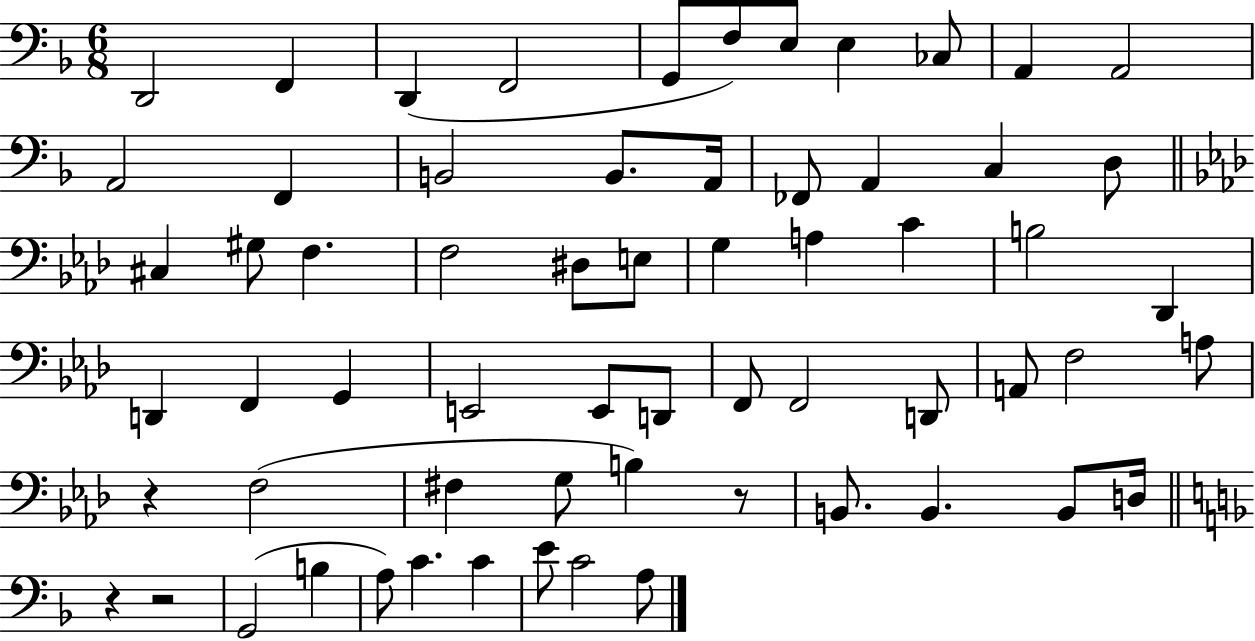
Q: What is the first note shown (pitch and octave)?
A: D2